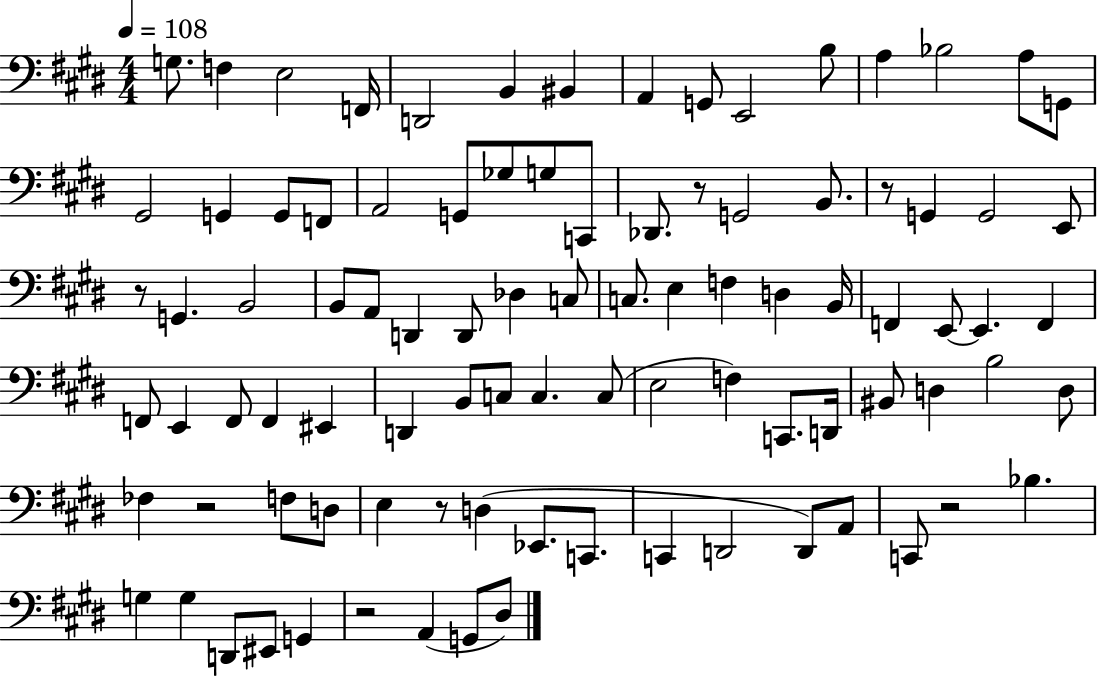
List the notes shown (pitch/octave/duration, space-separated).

G3/e. F3/q E3/h F2/s D2/h B2/q B#2/q A2/q G2/e E2/h B3/e A3/q Bb3/h A3/e G2/e G#2/h G2/q G2/e F2/e A2/h G2/e Gb3/e G3/e C2/e Db2/e. R/e G2/h B2/e. R/e G2/q G2/h E2/e R/e G2/q. B2/h B2/e A2/e D2/q D2/e Db3/q C3/e C3/e. E3/q F3/q D3/q B2/s F2/q E2/e E2/q. F2/q F2/e E2/q F2/e F2/q E#2/q D2/q B2/e C3/e C3/q. C3/e E3/h F3/q C2/e. D2/s B#2/e D3/q B3/h D3/e Fb3/q R/h F3/e D3/e E3/q R/e D3/q Eb2/e. C2/e. C2/q D2/h D2/e A2/e C2/e R/h Bb3/q. G3/q G3/q D2/e E#2/e G2/q R/h A2/q G2/e D#3/e